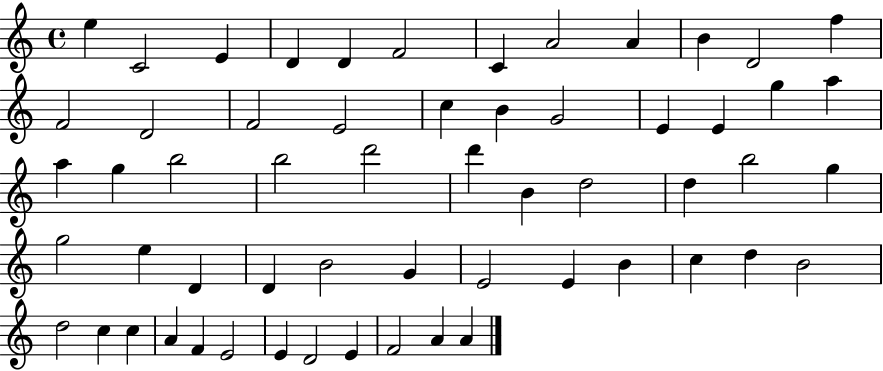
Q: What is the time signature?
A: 4/4